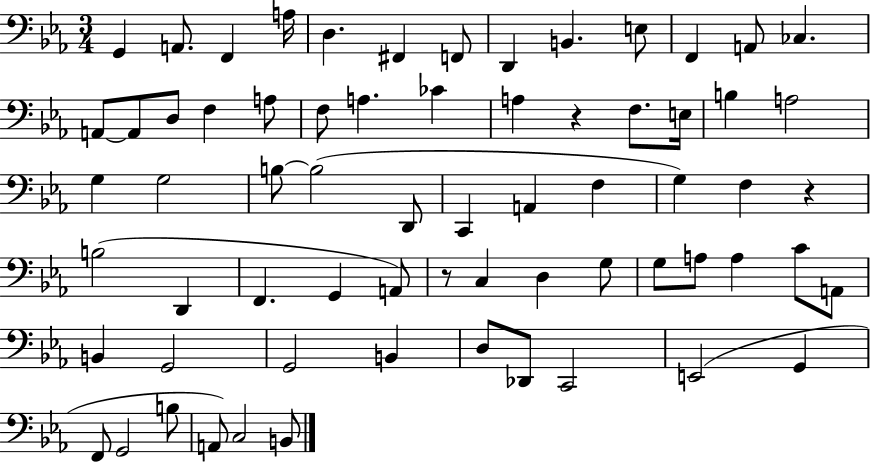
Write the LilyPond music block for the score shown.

{
  \clef bass
  \numericTimeSignature
  \time 3/4
  \key ees \major
  g,4 a,8. f,4 a16 | d4. fis,4 f,8 | d,4 b,4. e8 | f,4 a,8 ces4. | \break a,8~ a,8 d8 f4 a8 | f8 a4. ces'4 | a4 r4 f8. e16 | b4 a2 | \break g4 g2 | b8~ b2( d,8 | c,4 a,4 f4 | g4) f4 r4 | \break b2( d,4 | f,4. g,4 a,8) | r8 c4 d4 g8 | g8 a8 a4 c'8 a,8 | \break b,4 g,2 | g,2 b,4 | d8 des,8 c,2 | e,2( g,4 | \break f,8 g,2 b8 | a,8) c2 b,8 | \bar "|."
}